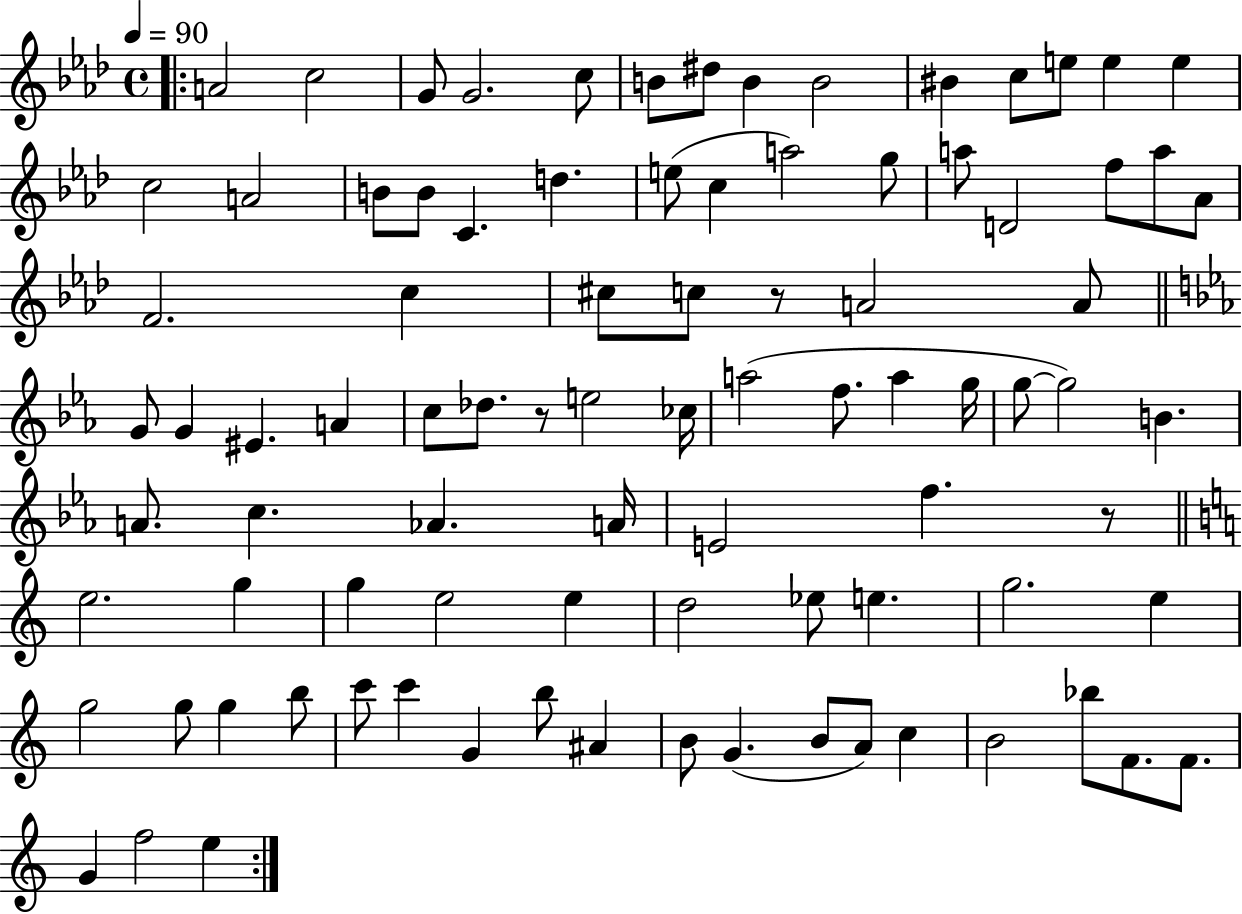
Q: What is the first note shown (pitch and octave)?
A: A4